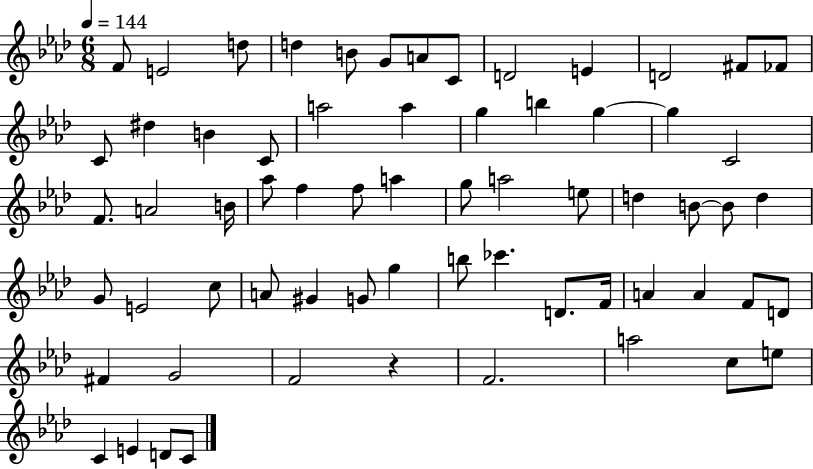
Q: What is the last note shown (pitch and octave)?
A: C4